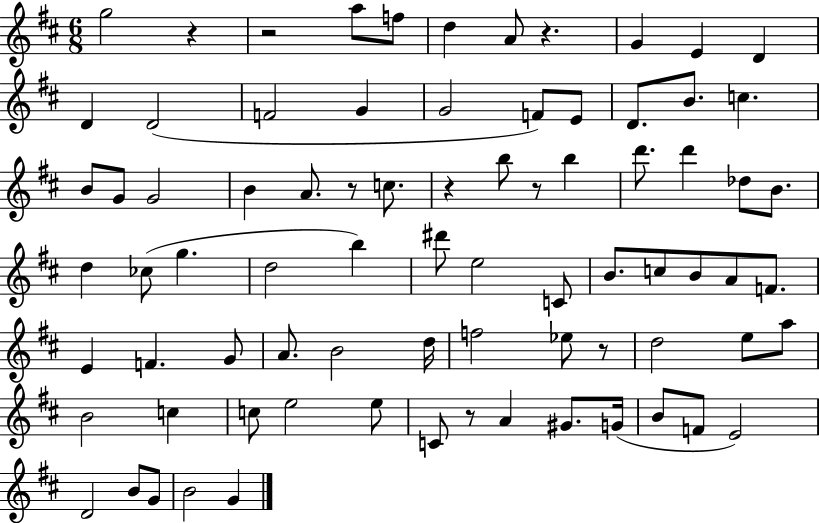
X:1
T:
M:6/8
L:1/8
K:D
g4 z2 | z4 a =f | d2 A z3 | G2 E2 D2 |
D2 (D4 | =F4 G2 | G4 =F) E | D3/2 B3/2 =c3 |
B G G4 | B2 A3/2 z =c3/2 | z2 b z b2 | d'3/2 d'2 _d B3/2 |
d2 (_c g3 | d4 b2) | ^d' e4 =C | B3/2 =c B A =F3/2 |
E2 =F3 G | A3/2 B4 d/2 | =f4 _e z | d4 e a |
B4 =c2 | =c e4 e | =C z A2 ^G3/2 (=G/2 | B =F E4) |
D4 B G | B4 G2 |]